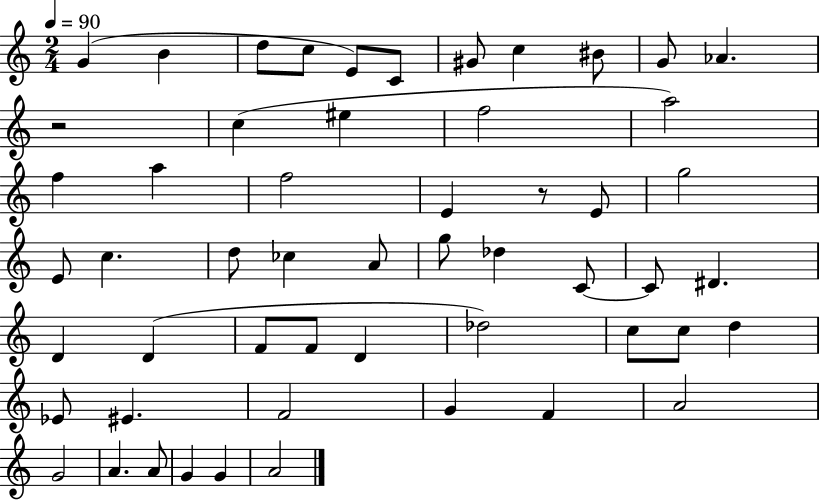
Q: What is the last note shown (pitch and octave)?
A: A4